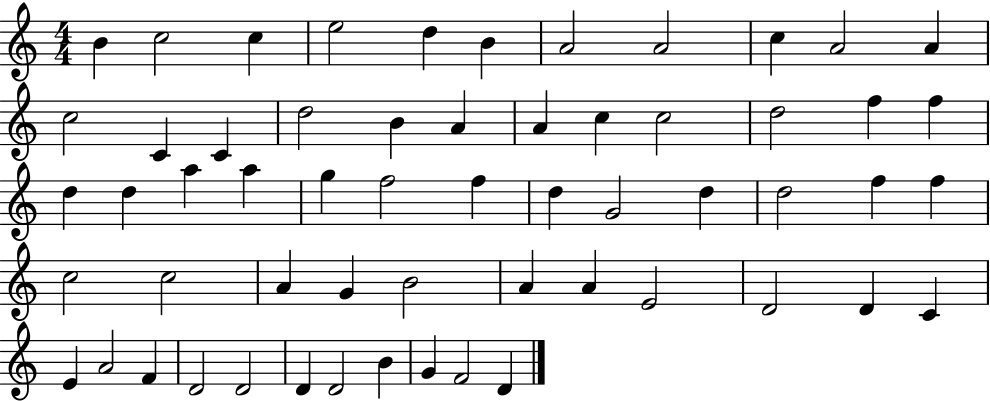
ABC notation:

X:1
T:
M:4/4
L:1/8
K:C
B2 c4 c2 | e4 d2 B2 | A4 A4 | c2 A4 A2 |
c4 C2 C2 | d4 B2 A2 | A2 c2 c4 | d4 f2 f2 |
d2 d2 a2 a2 | g2 f4 f2 | d2 G4 d2 | d4 f2 f2 |
c4 c4 | A2 G2 B4 | A2 A2 E4 | D4 D2 C2 |
E2 A4 F2 | D4 D4 | D2 D4 B2 | G2 F4 D2 |]